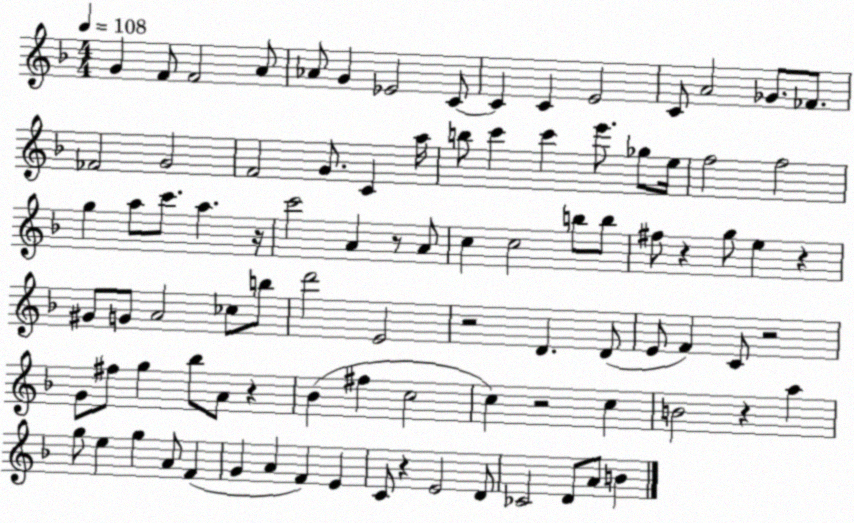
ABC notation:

X:1
T:
M:4/4
L:1/8
Q:1/4=108
K:F
G2 F F4 A | _A G2 _E4 C- | C2 C2 E4 | C A4 _G3/2 _F3/2 |
_F4 G4 | F4 G3/2 C2 a/2 | =b c'2 c'2 e'3/2 _g e/2 | f4 f4 |
g2 a c'3/2 a3 z/2 | c'4 A2 z A | c2 c4 =b =b | ^f z2 g e2 z2 |
^G =G A4 _c =b | d'4 E4 | z4 D3 (D | E F2) C z4 |
G ^f g2 b A z2 | (B2 ^f2 c4 | c2) z4 c2 | =B4 z2 a2 |
g e2 g2 A (F2 | G2 A2 F2) E2 | C z2 E4 D | _C4 D A =B2 |]